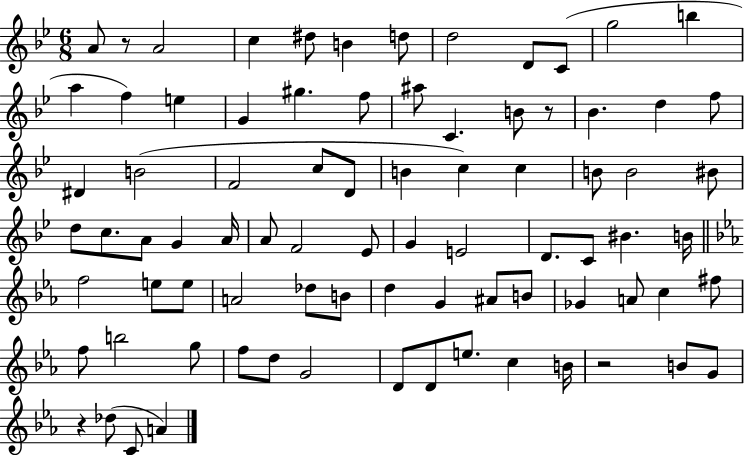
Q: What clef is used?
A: treble